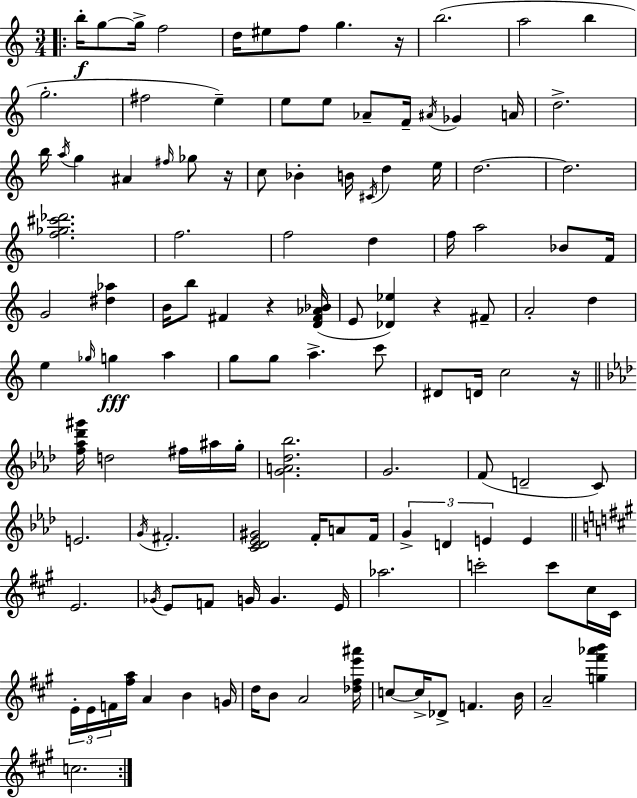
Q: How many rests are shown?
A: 5